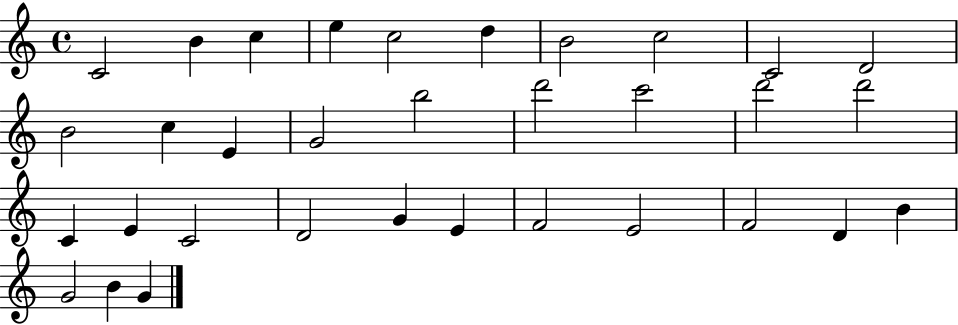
{
  \clef treble
  \time 4/4
  \defaultTimeSignature
  \key c \major
  c'2 b'4 c''4 | e''4 c''2 d''4 | b'2 c''2 | c'2 d'2 | \break b'2 c''4 e'4 | g'2 b''2 | d'''2 c'''2 | d'''2 d'''2 | \break c'4 e'4 c'2 | d'2 g'4 e'4 | f'2 e'2 | f'2 d'4 b'4 | \break g'2 b'4 g'4 | \bar "|."
}